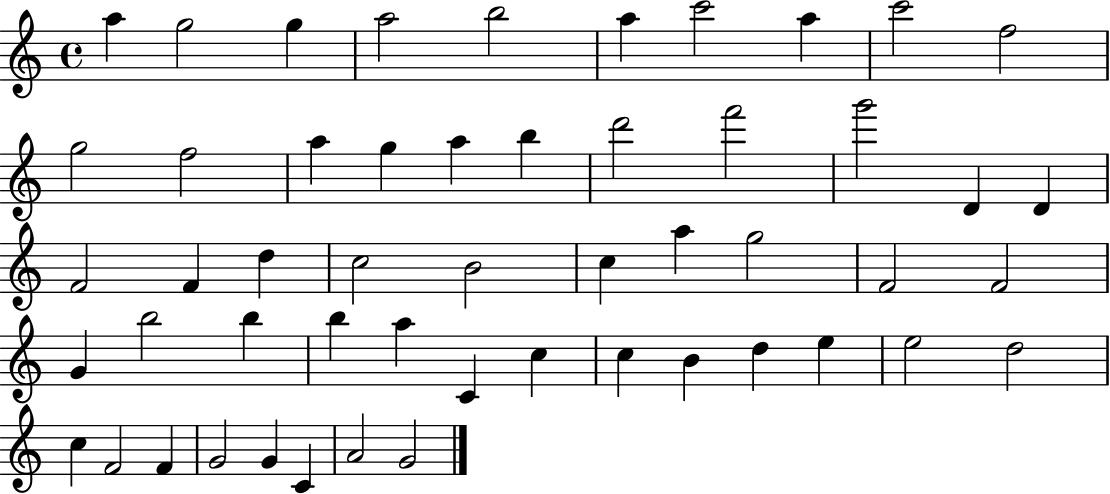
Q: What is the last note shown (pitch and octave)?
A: G4